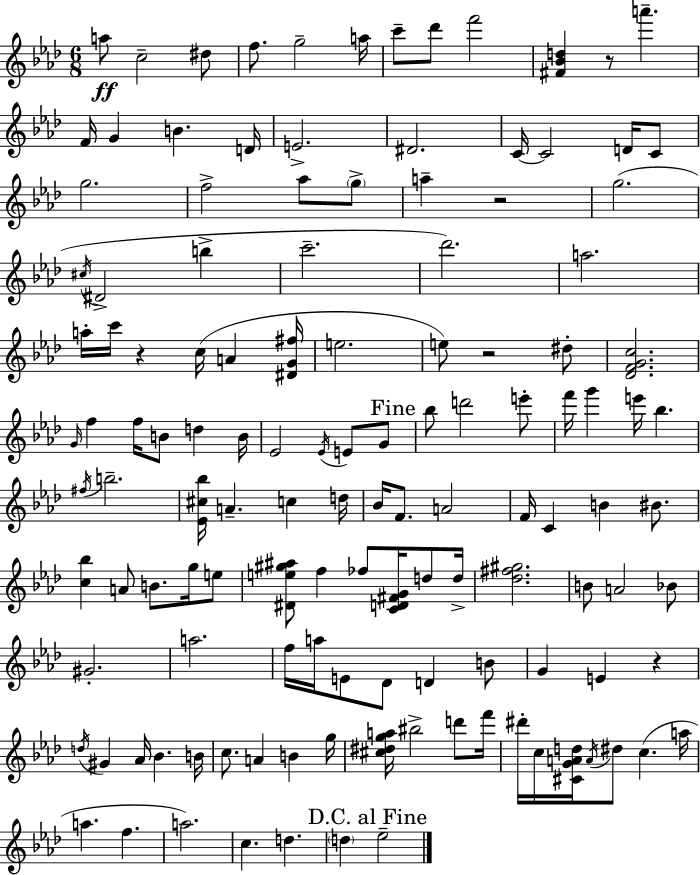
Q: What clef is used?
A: treble